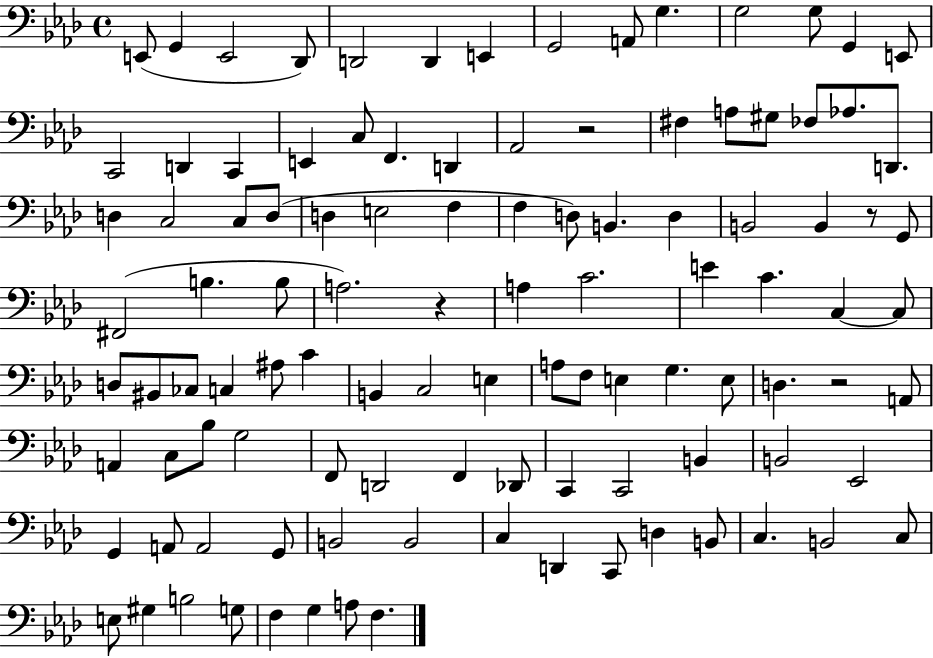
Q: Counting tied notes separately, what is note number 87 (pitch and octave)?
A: B2